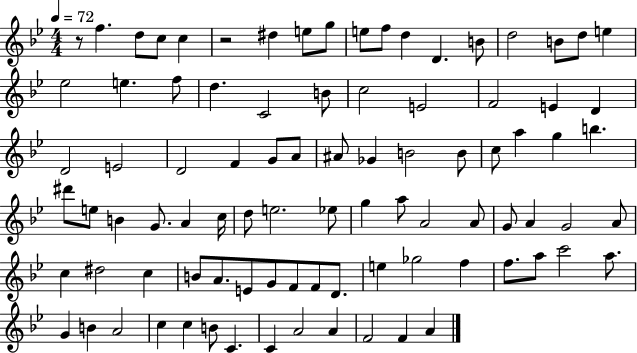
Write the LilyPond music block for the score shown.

{
  \clef treble
  \numericTimeSignature
  \time 4/4
  \key bes \major
  \tempo 4 = 72
  r8 f''4. d''8 c''8 c''4 | r2 dis''4 e''8 g''8 | e''8 f''8 d''4 d'4. b'8 | d''2 b'8 d''8 e''4 | \break ees''2 e''4. f''8 | d''4. c'2 b'8 | c''2 e'2 | f'2 e'4 d'4 | \break d'2 e'2 | d'2 f'4 g'8 a'8 | ais'8 ges'4 b'2 b'8 | c''8 a''4 g''4 b''4. | \break dis'''8 e''8 b'4 g'8. a'4 c''16 | d''8 e''2. ees''8 | g''4 a''8 a'2 a'8 | g'8 a'4 g'2 a'8 | \break c''4 dis''2 c''4 | b'8 a'8. e'8 g'8 f'8 f'8 d'8. | e''4 ges''2 f''4 | f''8. a''8 c'''2 a''8. | \break g'4 b'4 a'2 | c''4 c''4 b'8 c'4. | c'4 a'2 a'4 | f'2 f'4 a'4 | \break \bar "|."
}